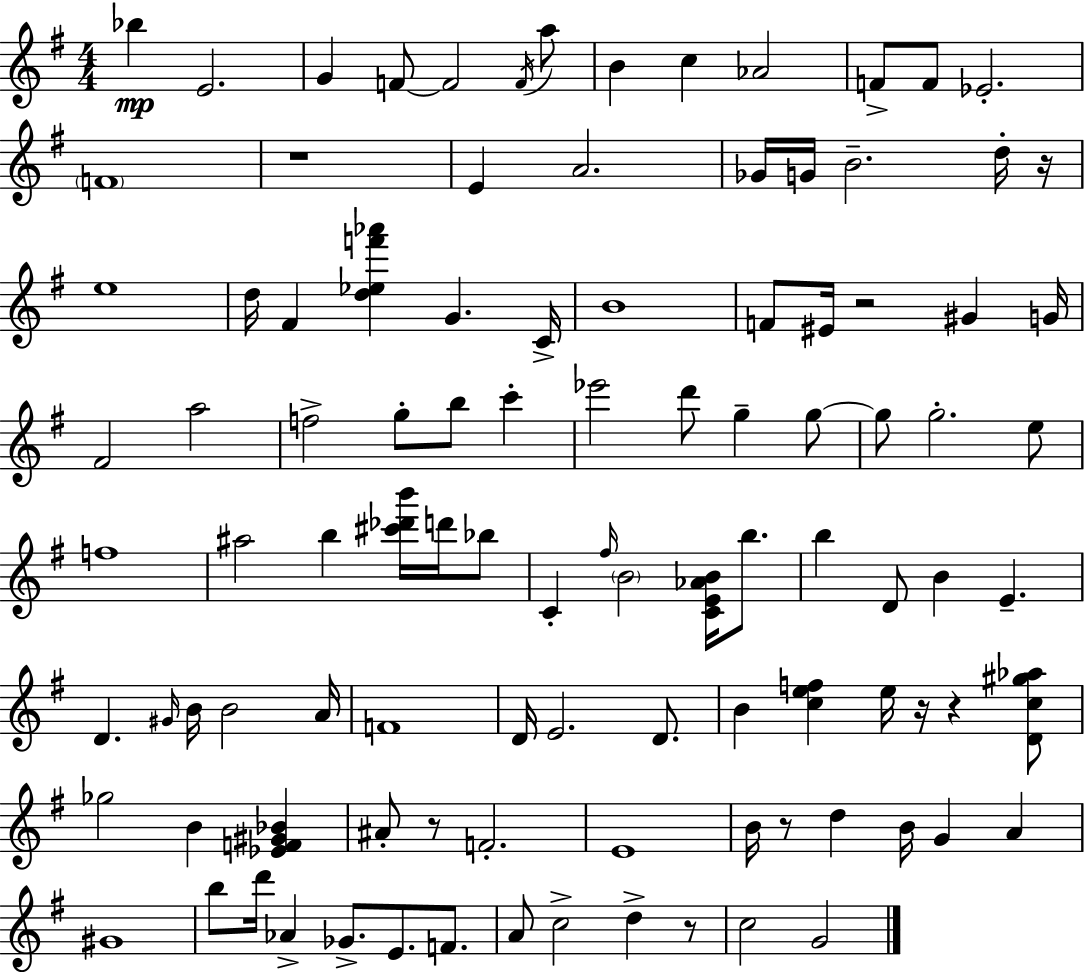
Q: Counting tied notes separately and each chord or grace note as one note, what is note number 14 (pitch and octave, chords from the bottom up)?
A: F4